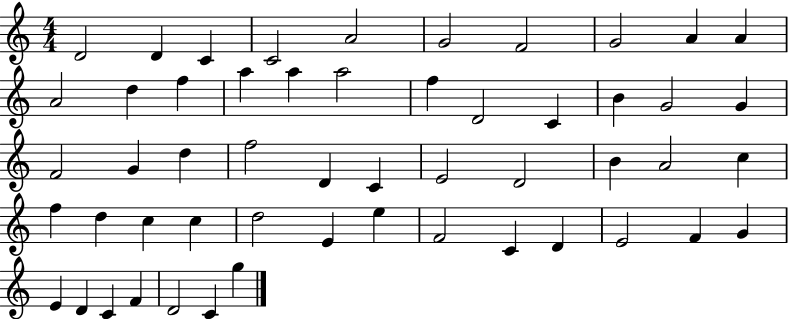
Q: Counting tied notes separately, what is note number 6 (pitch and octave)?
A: G4